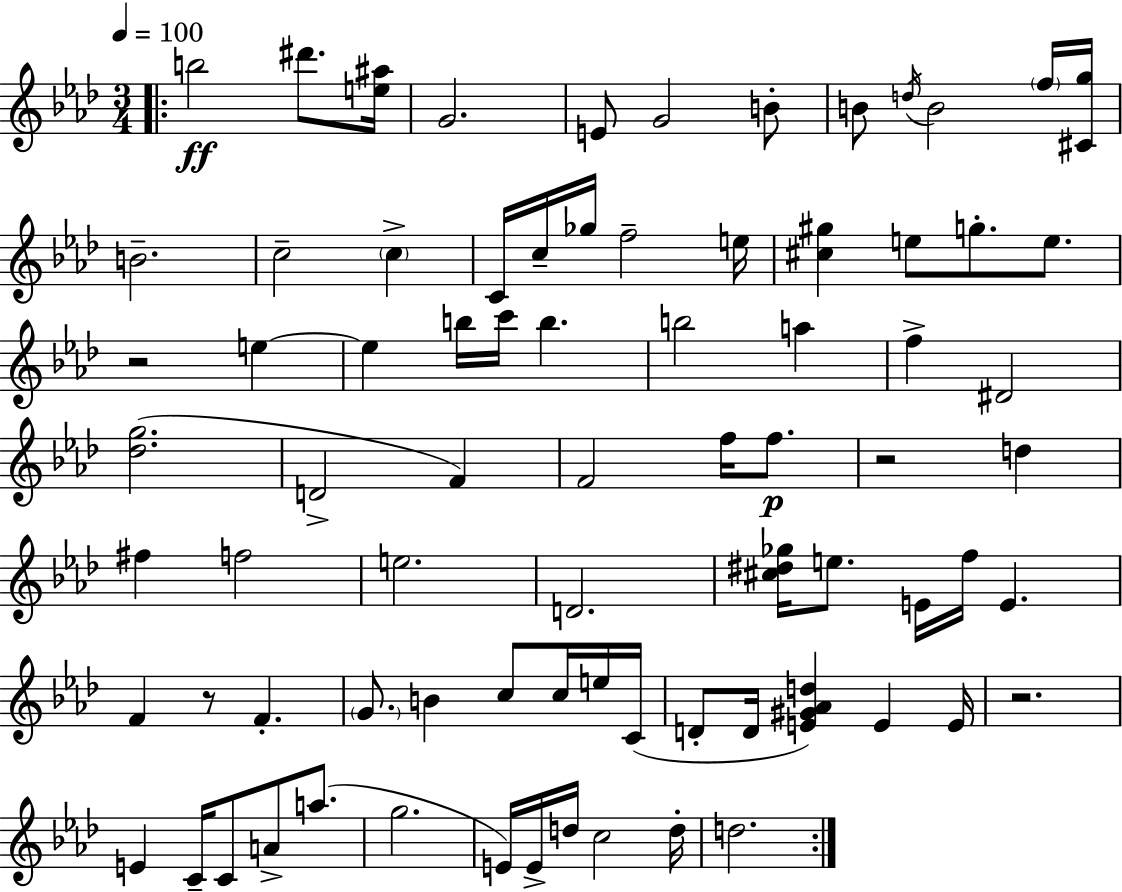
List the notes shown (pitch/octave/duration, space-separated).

B5/h D#6/e. [E5,A#5]/s G4/h. E4/e G4/h B4/e B4/e {D5/s} B4/h F5/s [C#4,G5]/s B4/h. C5/h C5/q C4/s C5/s Gb5/s F5/h E5/s [C#5,G#5]/q E5/e G5/e. E5/e. R/h E5/q E5/q B5/s C6/s B5/q. B5/h A5/q F5/q D#4/h [Db5,G5]/h. D4/h F4/q F4/h F5/s F5/e. R/h D5/q F#5/q F5/h E5/h. D4/h. [C#5,D#5,Gb5]/s E5/e. E4/s F5/s E4/q. F4/q R/e F4/q. G4/e. B4/q C5/e C5/s E5/s C4/s D4/e D4/s [E4,G#4,Ab4,D5]/q E4/q E4/s R/h. E4/q C4/s C4/e A4/e A5/e. G5/h. E4/s E4/s D5/s C5/h D5/s D5/h.